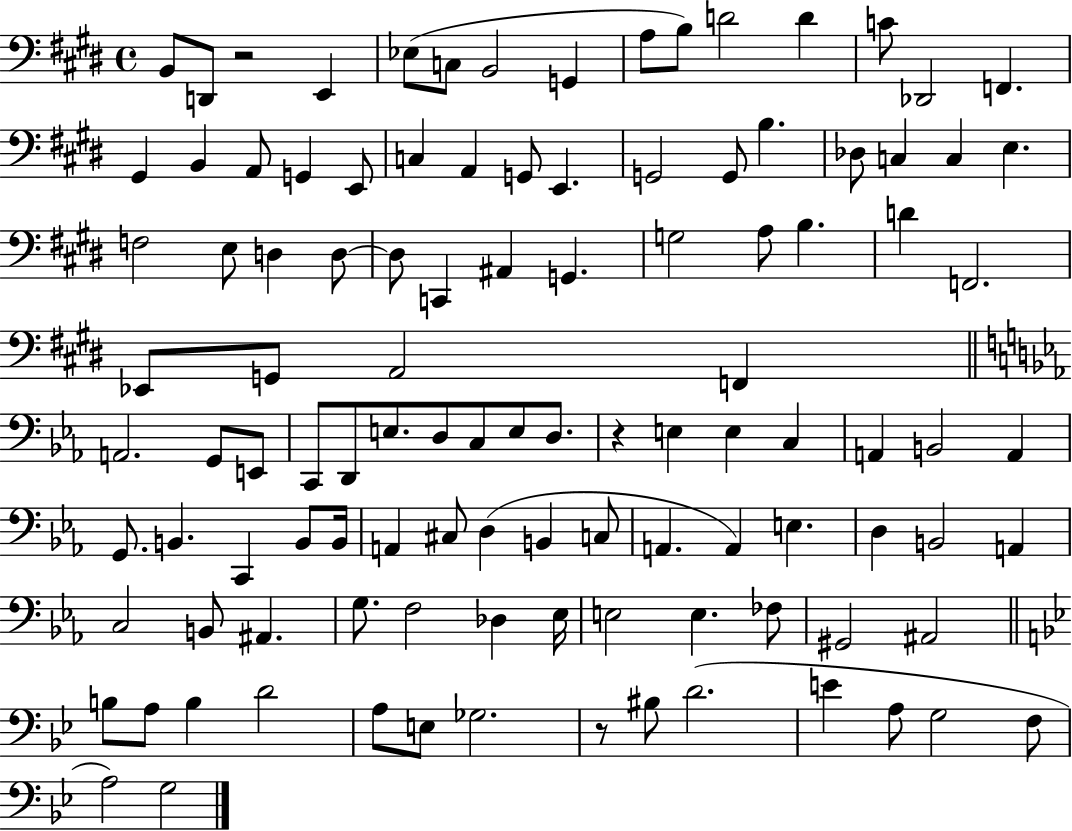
X:1
T:
M:C
L:1/8
K:E clef=bass
B,, =D,, z4 E,,2 | (_E, =C, B,,4 =G,,2 | A, B,) =D4 =D2 | =C _D,,4 =F,,3 |
G,,2 B,,2 A,, =G,,2 E,, | =C,2 A,,2 =G,, E,,3 | =G,,4 =G,, B,3 | _D, =C,2 =C,2 E,3 |
=F,4 E, =D,2 =D,- | =D, =C,,2 ^A,,2 =G,,3 | =G,4 A, B,3 | =D2 =F,,6 |
_E,, =G,, A,,4 =F,,2 ||
K:Eb clef=bass
=A,,6 G,, =E,, | C,, D,, =E,3/2 D, C, =E, D,3/2 | z2 =E,2 =E,2 C,2 | =A,,2 =B,,4 =A,,2 |
G,,3/2 =B,,3 C,,2 =B,, =B,,/2 | =A,,2 ^C, (D,2 =B,,2 =C, | =A,,3 =A,,2) =E,3 | D,2 =B,,4 =A,,2 |
C,4 =B,, ^A,,3 | G,3/2 F,4 _D,2 E,/2 | =E,4 =E,3 _F, | ^G,,4 ^A,,4 ||
K:Bb clef=bass
=B, A, =B,2 D4 | A, =E, _G,6 | z ^B, (D6 | =E2 A, G,4 F, |
A,4) G,4 |]